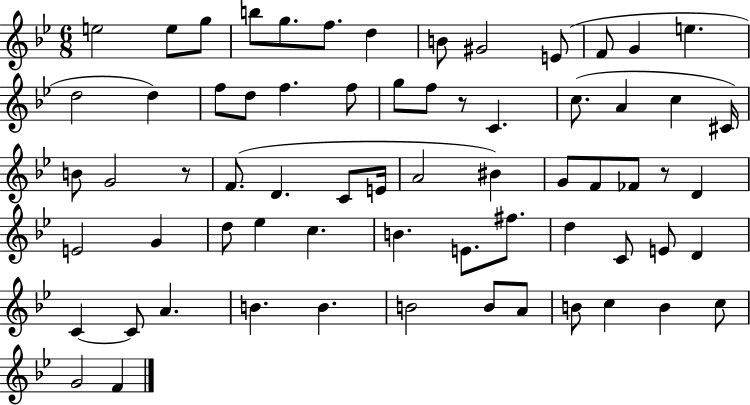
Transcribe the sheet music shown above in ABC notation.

X:1
T:
M:6/8
L:1/8
K:Bb
=e4 =e g | =b g3/2 f3/2 d2 | =B ^G4 (=E | F G2 =e3 |
d4 d2) | f d f3 f | g f z C3 | (c3/2 A2 c2 ^C/2) |
=B G4 z | (F3/2 D3 C =E/2 | A4 ^B2) | G F _F z D2 |
=E4 G2 | d e2 c3 | =B3 =E3/2 ^f3/2 | d2 C =E D2 |
C2- C A3 | =B3 =B3 | =B4 =B A | =B c2 =B2 c |
G4 F2 |]